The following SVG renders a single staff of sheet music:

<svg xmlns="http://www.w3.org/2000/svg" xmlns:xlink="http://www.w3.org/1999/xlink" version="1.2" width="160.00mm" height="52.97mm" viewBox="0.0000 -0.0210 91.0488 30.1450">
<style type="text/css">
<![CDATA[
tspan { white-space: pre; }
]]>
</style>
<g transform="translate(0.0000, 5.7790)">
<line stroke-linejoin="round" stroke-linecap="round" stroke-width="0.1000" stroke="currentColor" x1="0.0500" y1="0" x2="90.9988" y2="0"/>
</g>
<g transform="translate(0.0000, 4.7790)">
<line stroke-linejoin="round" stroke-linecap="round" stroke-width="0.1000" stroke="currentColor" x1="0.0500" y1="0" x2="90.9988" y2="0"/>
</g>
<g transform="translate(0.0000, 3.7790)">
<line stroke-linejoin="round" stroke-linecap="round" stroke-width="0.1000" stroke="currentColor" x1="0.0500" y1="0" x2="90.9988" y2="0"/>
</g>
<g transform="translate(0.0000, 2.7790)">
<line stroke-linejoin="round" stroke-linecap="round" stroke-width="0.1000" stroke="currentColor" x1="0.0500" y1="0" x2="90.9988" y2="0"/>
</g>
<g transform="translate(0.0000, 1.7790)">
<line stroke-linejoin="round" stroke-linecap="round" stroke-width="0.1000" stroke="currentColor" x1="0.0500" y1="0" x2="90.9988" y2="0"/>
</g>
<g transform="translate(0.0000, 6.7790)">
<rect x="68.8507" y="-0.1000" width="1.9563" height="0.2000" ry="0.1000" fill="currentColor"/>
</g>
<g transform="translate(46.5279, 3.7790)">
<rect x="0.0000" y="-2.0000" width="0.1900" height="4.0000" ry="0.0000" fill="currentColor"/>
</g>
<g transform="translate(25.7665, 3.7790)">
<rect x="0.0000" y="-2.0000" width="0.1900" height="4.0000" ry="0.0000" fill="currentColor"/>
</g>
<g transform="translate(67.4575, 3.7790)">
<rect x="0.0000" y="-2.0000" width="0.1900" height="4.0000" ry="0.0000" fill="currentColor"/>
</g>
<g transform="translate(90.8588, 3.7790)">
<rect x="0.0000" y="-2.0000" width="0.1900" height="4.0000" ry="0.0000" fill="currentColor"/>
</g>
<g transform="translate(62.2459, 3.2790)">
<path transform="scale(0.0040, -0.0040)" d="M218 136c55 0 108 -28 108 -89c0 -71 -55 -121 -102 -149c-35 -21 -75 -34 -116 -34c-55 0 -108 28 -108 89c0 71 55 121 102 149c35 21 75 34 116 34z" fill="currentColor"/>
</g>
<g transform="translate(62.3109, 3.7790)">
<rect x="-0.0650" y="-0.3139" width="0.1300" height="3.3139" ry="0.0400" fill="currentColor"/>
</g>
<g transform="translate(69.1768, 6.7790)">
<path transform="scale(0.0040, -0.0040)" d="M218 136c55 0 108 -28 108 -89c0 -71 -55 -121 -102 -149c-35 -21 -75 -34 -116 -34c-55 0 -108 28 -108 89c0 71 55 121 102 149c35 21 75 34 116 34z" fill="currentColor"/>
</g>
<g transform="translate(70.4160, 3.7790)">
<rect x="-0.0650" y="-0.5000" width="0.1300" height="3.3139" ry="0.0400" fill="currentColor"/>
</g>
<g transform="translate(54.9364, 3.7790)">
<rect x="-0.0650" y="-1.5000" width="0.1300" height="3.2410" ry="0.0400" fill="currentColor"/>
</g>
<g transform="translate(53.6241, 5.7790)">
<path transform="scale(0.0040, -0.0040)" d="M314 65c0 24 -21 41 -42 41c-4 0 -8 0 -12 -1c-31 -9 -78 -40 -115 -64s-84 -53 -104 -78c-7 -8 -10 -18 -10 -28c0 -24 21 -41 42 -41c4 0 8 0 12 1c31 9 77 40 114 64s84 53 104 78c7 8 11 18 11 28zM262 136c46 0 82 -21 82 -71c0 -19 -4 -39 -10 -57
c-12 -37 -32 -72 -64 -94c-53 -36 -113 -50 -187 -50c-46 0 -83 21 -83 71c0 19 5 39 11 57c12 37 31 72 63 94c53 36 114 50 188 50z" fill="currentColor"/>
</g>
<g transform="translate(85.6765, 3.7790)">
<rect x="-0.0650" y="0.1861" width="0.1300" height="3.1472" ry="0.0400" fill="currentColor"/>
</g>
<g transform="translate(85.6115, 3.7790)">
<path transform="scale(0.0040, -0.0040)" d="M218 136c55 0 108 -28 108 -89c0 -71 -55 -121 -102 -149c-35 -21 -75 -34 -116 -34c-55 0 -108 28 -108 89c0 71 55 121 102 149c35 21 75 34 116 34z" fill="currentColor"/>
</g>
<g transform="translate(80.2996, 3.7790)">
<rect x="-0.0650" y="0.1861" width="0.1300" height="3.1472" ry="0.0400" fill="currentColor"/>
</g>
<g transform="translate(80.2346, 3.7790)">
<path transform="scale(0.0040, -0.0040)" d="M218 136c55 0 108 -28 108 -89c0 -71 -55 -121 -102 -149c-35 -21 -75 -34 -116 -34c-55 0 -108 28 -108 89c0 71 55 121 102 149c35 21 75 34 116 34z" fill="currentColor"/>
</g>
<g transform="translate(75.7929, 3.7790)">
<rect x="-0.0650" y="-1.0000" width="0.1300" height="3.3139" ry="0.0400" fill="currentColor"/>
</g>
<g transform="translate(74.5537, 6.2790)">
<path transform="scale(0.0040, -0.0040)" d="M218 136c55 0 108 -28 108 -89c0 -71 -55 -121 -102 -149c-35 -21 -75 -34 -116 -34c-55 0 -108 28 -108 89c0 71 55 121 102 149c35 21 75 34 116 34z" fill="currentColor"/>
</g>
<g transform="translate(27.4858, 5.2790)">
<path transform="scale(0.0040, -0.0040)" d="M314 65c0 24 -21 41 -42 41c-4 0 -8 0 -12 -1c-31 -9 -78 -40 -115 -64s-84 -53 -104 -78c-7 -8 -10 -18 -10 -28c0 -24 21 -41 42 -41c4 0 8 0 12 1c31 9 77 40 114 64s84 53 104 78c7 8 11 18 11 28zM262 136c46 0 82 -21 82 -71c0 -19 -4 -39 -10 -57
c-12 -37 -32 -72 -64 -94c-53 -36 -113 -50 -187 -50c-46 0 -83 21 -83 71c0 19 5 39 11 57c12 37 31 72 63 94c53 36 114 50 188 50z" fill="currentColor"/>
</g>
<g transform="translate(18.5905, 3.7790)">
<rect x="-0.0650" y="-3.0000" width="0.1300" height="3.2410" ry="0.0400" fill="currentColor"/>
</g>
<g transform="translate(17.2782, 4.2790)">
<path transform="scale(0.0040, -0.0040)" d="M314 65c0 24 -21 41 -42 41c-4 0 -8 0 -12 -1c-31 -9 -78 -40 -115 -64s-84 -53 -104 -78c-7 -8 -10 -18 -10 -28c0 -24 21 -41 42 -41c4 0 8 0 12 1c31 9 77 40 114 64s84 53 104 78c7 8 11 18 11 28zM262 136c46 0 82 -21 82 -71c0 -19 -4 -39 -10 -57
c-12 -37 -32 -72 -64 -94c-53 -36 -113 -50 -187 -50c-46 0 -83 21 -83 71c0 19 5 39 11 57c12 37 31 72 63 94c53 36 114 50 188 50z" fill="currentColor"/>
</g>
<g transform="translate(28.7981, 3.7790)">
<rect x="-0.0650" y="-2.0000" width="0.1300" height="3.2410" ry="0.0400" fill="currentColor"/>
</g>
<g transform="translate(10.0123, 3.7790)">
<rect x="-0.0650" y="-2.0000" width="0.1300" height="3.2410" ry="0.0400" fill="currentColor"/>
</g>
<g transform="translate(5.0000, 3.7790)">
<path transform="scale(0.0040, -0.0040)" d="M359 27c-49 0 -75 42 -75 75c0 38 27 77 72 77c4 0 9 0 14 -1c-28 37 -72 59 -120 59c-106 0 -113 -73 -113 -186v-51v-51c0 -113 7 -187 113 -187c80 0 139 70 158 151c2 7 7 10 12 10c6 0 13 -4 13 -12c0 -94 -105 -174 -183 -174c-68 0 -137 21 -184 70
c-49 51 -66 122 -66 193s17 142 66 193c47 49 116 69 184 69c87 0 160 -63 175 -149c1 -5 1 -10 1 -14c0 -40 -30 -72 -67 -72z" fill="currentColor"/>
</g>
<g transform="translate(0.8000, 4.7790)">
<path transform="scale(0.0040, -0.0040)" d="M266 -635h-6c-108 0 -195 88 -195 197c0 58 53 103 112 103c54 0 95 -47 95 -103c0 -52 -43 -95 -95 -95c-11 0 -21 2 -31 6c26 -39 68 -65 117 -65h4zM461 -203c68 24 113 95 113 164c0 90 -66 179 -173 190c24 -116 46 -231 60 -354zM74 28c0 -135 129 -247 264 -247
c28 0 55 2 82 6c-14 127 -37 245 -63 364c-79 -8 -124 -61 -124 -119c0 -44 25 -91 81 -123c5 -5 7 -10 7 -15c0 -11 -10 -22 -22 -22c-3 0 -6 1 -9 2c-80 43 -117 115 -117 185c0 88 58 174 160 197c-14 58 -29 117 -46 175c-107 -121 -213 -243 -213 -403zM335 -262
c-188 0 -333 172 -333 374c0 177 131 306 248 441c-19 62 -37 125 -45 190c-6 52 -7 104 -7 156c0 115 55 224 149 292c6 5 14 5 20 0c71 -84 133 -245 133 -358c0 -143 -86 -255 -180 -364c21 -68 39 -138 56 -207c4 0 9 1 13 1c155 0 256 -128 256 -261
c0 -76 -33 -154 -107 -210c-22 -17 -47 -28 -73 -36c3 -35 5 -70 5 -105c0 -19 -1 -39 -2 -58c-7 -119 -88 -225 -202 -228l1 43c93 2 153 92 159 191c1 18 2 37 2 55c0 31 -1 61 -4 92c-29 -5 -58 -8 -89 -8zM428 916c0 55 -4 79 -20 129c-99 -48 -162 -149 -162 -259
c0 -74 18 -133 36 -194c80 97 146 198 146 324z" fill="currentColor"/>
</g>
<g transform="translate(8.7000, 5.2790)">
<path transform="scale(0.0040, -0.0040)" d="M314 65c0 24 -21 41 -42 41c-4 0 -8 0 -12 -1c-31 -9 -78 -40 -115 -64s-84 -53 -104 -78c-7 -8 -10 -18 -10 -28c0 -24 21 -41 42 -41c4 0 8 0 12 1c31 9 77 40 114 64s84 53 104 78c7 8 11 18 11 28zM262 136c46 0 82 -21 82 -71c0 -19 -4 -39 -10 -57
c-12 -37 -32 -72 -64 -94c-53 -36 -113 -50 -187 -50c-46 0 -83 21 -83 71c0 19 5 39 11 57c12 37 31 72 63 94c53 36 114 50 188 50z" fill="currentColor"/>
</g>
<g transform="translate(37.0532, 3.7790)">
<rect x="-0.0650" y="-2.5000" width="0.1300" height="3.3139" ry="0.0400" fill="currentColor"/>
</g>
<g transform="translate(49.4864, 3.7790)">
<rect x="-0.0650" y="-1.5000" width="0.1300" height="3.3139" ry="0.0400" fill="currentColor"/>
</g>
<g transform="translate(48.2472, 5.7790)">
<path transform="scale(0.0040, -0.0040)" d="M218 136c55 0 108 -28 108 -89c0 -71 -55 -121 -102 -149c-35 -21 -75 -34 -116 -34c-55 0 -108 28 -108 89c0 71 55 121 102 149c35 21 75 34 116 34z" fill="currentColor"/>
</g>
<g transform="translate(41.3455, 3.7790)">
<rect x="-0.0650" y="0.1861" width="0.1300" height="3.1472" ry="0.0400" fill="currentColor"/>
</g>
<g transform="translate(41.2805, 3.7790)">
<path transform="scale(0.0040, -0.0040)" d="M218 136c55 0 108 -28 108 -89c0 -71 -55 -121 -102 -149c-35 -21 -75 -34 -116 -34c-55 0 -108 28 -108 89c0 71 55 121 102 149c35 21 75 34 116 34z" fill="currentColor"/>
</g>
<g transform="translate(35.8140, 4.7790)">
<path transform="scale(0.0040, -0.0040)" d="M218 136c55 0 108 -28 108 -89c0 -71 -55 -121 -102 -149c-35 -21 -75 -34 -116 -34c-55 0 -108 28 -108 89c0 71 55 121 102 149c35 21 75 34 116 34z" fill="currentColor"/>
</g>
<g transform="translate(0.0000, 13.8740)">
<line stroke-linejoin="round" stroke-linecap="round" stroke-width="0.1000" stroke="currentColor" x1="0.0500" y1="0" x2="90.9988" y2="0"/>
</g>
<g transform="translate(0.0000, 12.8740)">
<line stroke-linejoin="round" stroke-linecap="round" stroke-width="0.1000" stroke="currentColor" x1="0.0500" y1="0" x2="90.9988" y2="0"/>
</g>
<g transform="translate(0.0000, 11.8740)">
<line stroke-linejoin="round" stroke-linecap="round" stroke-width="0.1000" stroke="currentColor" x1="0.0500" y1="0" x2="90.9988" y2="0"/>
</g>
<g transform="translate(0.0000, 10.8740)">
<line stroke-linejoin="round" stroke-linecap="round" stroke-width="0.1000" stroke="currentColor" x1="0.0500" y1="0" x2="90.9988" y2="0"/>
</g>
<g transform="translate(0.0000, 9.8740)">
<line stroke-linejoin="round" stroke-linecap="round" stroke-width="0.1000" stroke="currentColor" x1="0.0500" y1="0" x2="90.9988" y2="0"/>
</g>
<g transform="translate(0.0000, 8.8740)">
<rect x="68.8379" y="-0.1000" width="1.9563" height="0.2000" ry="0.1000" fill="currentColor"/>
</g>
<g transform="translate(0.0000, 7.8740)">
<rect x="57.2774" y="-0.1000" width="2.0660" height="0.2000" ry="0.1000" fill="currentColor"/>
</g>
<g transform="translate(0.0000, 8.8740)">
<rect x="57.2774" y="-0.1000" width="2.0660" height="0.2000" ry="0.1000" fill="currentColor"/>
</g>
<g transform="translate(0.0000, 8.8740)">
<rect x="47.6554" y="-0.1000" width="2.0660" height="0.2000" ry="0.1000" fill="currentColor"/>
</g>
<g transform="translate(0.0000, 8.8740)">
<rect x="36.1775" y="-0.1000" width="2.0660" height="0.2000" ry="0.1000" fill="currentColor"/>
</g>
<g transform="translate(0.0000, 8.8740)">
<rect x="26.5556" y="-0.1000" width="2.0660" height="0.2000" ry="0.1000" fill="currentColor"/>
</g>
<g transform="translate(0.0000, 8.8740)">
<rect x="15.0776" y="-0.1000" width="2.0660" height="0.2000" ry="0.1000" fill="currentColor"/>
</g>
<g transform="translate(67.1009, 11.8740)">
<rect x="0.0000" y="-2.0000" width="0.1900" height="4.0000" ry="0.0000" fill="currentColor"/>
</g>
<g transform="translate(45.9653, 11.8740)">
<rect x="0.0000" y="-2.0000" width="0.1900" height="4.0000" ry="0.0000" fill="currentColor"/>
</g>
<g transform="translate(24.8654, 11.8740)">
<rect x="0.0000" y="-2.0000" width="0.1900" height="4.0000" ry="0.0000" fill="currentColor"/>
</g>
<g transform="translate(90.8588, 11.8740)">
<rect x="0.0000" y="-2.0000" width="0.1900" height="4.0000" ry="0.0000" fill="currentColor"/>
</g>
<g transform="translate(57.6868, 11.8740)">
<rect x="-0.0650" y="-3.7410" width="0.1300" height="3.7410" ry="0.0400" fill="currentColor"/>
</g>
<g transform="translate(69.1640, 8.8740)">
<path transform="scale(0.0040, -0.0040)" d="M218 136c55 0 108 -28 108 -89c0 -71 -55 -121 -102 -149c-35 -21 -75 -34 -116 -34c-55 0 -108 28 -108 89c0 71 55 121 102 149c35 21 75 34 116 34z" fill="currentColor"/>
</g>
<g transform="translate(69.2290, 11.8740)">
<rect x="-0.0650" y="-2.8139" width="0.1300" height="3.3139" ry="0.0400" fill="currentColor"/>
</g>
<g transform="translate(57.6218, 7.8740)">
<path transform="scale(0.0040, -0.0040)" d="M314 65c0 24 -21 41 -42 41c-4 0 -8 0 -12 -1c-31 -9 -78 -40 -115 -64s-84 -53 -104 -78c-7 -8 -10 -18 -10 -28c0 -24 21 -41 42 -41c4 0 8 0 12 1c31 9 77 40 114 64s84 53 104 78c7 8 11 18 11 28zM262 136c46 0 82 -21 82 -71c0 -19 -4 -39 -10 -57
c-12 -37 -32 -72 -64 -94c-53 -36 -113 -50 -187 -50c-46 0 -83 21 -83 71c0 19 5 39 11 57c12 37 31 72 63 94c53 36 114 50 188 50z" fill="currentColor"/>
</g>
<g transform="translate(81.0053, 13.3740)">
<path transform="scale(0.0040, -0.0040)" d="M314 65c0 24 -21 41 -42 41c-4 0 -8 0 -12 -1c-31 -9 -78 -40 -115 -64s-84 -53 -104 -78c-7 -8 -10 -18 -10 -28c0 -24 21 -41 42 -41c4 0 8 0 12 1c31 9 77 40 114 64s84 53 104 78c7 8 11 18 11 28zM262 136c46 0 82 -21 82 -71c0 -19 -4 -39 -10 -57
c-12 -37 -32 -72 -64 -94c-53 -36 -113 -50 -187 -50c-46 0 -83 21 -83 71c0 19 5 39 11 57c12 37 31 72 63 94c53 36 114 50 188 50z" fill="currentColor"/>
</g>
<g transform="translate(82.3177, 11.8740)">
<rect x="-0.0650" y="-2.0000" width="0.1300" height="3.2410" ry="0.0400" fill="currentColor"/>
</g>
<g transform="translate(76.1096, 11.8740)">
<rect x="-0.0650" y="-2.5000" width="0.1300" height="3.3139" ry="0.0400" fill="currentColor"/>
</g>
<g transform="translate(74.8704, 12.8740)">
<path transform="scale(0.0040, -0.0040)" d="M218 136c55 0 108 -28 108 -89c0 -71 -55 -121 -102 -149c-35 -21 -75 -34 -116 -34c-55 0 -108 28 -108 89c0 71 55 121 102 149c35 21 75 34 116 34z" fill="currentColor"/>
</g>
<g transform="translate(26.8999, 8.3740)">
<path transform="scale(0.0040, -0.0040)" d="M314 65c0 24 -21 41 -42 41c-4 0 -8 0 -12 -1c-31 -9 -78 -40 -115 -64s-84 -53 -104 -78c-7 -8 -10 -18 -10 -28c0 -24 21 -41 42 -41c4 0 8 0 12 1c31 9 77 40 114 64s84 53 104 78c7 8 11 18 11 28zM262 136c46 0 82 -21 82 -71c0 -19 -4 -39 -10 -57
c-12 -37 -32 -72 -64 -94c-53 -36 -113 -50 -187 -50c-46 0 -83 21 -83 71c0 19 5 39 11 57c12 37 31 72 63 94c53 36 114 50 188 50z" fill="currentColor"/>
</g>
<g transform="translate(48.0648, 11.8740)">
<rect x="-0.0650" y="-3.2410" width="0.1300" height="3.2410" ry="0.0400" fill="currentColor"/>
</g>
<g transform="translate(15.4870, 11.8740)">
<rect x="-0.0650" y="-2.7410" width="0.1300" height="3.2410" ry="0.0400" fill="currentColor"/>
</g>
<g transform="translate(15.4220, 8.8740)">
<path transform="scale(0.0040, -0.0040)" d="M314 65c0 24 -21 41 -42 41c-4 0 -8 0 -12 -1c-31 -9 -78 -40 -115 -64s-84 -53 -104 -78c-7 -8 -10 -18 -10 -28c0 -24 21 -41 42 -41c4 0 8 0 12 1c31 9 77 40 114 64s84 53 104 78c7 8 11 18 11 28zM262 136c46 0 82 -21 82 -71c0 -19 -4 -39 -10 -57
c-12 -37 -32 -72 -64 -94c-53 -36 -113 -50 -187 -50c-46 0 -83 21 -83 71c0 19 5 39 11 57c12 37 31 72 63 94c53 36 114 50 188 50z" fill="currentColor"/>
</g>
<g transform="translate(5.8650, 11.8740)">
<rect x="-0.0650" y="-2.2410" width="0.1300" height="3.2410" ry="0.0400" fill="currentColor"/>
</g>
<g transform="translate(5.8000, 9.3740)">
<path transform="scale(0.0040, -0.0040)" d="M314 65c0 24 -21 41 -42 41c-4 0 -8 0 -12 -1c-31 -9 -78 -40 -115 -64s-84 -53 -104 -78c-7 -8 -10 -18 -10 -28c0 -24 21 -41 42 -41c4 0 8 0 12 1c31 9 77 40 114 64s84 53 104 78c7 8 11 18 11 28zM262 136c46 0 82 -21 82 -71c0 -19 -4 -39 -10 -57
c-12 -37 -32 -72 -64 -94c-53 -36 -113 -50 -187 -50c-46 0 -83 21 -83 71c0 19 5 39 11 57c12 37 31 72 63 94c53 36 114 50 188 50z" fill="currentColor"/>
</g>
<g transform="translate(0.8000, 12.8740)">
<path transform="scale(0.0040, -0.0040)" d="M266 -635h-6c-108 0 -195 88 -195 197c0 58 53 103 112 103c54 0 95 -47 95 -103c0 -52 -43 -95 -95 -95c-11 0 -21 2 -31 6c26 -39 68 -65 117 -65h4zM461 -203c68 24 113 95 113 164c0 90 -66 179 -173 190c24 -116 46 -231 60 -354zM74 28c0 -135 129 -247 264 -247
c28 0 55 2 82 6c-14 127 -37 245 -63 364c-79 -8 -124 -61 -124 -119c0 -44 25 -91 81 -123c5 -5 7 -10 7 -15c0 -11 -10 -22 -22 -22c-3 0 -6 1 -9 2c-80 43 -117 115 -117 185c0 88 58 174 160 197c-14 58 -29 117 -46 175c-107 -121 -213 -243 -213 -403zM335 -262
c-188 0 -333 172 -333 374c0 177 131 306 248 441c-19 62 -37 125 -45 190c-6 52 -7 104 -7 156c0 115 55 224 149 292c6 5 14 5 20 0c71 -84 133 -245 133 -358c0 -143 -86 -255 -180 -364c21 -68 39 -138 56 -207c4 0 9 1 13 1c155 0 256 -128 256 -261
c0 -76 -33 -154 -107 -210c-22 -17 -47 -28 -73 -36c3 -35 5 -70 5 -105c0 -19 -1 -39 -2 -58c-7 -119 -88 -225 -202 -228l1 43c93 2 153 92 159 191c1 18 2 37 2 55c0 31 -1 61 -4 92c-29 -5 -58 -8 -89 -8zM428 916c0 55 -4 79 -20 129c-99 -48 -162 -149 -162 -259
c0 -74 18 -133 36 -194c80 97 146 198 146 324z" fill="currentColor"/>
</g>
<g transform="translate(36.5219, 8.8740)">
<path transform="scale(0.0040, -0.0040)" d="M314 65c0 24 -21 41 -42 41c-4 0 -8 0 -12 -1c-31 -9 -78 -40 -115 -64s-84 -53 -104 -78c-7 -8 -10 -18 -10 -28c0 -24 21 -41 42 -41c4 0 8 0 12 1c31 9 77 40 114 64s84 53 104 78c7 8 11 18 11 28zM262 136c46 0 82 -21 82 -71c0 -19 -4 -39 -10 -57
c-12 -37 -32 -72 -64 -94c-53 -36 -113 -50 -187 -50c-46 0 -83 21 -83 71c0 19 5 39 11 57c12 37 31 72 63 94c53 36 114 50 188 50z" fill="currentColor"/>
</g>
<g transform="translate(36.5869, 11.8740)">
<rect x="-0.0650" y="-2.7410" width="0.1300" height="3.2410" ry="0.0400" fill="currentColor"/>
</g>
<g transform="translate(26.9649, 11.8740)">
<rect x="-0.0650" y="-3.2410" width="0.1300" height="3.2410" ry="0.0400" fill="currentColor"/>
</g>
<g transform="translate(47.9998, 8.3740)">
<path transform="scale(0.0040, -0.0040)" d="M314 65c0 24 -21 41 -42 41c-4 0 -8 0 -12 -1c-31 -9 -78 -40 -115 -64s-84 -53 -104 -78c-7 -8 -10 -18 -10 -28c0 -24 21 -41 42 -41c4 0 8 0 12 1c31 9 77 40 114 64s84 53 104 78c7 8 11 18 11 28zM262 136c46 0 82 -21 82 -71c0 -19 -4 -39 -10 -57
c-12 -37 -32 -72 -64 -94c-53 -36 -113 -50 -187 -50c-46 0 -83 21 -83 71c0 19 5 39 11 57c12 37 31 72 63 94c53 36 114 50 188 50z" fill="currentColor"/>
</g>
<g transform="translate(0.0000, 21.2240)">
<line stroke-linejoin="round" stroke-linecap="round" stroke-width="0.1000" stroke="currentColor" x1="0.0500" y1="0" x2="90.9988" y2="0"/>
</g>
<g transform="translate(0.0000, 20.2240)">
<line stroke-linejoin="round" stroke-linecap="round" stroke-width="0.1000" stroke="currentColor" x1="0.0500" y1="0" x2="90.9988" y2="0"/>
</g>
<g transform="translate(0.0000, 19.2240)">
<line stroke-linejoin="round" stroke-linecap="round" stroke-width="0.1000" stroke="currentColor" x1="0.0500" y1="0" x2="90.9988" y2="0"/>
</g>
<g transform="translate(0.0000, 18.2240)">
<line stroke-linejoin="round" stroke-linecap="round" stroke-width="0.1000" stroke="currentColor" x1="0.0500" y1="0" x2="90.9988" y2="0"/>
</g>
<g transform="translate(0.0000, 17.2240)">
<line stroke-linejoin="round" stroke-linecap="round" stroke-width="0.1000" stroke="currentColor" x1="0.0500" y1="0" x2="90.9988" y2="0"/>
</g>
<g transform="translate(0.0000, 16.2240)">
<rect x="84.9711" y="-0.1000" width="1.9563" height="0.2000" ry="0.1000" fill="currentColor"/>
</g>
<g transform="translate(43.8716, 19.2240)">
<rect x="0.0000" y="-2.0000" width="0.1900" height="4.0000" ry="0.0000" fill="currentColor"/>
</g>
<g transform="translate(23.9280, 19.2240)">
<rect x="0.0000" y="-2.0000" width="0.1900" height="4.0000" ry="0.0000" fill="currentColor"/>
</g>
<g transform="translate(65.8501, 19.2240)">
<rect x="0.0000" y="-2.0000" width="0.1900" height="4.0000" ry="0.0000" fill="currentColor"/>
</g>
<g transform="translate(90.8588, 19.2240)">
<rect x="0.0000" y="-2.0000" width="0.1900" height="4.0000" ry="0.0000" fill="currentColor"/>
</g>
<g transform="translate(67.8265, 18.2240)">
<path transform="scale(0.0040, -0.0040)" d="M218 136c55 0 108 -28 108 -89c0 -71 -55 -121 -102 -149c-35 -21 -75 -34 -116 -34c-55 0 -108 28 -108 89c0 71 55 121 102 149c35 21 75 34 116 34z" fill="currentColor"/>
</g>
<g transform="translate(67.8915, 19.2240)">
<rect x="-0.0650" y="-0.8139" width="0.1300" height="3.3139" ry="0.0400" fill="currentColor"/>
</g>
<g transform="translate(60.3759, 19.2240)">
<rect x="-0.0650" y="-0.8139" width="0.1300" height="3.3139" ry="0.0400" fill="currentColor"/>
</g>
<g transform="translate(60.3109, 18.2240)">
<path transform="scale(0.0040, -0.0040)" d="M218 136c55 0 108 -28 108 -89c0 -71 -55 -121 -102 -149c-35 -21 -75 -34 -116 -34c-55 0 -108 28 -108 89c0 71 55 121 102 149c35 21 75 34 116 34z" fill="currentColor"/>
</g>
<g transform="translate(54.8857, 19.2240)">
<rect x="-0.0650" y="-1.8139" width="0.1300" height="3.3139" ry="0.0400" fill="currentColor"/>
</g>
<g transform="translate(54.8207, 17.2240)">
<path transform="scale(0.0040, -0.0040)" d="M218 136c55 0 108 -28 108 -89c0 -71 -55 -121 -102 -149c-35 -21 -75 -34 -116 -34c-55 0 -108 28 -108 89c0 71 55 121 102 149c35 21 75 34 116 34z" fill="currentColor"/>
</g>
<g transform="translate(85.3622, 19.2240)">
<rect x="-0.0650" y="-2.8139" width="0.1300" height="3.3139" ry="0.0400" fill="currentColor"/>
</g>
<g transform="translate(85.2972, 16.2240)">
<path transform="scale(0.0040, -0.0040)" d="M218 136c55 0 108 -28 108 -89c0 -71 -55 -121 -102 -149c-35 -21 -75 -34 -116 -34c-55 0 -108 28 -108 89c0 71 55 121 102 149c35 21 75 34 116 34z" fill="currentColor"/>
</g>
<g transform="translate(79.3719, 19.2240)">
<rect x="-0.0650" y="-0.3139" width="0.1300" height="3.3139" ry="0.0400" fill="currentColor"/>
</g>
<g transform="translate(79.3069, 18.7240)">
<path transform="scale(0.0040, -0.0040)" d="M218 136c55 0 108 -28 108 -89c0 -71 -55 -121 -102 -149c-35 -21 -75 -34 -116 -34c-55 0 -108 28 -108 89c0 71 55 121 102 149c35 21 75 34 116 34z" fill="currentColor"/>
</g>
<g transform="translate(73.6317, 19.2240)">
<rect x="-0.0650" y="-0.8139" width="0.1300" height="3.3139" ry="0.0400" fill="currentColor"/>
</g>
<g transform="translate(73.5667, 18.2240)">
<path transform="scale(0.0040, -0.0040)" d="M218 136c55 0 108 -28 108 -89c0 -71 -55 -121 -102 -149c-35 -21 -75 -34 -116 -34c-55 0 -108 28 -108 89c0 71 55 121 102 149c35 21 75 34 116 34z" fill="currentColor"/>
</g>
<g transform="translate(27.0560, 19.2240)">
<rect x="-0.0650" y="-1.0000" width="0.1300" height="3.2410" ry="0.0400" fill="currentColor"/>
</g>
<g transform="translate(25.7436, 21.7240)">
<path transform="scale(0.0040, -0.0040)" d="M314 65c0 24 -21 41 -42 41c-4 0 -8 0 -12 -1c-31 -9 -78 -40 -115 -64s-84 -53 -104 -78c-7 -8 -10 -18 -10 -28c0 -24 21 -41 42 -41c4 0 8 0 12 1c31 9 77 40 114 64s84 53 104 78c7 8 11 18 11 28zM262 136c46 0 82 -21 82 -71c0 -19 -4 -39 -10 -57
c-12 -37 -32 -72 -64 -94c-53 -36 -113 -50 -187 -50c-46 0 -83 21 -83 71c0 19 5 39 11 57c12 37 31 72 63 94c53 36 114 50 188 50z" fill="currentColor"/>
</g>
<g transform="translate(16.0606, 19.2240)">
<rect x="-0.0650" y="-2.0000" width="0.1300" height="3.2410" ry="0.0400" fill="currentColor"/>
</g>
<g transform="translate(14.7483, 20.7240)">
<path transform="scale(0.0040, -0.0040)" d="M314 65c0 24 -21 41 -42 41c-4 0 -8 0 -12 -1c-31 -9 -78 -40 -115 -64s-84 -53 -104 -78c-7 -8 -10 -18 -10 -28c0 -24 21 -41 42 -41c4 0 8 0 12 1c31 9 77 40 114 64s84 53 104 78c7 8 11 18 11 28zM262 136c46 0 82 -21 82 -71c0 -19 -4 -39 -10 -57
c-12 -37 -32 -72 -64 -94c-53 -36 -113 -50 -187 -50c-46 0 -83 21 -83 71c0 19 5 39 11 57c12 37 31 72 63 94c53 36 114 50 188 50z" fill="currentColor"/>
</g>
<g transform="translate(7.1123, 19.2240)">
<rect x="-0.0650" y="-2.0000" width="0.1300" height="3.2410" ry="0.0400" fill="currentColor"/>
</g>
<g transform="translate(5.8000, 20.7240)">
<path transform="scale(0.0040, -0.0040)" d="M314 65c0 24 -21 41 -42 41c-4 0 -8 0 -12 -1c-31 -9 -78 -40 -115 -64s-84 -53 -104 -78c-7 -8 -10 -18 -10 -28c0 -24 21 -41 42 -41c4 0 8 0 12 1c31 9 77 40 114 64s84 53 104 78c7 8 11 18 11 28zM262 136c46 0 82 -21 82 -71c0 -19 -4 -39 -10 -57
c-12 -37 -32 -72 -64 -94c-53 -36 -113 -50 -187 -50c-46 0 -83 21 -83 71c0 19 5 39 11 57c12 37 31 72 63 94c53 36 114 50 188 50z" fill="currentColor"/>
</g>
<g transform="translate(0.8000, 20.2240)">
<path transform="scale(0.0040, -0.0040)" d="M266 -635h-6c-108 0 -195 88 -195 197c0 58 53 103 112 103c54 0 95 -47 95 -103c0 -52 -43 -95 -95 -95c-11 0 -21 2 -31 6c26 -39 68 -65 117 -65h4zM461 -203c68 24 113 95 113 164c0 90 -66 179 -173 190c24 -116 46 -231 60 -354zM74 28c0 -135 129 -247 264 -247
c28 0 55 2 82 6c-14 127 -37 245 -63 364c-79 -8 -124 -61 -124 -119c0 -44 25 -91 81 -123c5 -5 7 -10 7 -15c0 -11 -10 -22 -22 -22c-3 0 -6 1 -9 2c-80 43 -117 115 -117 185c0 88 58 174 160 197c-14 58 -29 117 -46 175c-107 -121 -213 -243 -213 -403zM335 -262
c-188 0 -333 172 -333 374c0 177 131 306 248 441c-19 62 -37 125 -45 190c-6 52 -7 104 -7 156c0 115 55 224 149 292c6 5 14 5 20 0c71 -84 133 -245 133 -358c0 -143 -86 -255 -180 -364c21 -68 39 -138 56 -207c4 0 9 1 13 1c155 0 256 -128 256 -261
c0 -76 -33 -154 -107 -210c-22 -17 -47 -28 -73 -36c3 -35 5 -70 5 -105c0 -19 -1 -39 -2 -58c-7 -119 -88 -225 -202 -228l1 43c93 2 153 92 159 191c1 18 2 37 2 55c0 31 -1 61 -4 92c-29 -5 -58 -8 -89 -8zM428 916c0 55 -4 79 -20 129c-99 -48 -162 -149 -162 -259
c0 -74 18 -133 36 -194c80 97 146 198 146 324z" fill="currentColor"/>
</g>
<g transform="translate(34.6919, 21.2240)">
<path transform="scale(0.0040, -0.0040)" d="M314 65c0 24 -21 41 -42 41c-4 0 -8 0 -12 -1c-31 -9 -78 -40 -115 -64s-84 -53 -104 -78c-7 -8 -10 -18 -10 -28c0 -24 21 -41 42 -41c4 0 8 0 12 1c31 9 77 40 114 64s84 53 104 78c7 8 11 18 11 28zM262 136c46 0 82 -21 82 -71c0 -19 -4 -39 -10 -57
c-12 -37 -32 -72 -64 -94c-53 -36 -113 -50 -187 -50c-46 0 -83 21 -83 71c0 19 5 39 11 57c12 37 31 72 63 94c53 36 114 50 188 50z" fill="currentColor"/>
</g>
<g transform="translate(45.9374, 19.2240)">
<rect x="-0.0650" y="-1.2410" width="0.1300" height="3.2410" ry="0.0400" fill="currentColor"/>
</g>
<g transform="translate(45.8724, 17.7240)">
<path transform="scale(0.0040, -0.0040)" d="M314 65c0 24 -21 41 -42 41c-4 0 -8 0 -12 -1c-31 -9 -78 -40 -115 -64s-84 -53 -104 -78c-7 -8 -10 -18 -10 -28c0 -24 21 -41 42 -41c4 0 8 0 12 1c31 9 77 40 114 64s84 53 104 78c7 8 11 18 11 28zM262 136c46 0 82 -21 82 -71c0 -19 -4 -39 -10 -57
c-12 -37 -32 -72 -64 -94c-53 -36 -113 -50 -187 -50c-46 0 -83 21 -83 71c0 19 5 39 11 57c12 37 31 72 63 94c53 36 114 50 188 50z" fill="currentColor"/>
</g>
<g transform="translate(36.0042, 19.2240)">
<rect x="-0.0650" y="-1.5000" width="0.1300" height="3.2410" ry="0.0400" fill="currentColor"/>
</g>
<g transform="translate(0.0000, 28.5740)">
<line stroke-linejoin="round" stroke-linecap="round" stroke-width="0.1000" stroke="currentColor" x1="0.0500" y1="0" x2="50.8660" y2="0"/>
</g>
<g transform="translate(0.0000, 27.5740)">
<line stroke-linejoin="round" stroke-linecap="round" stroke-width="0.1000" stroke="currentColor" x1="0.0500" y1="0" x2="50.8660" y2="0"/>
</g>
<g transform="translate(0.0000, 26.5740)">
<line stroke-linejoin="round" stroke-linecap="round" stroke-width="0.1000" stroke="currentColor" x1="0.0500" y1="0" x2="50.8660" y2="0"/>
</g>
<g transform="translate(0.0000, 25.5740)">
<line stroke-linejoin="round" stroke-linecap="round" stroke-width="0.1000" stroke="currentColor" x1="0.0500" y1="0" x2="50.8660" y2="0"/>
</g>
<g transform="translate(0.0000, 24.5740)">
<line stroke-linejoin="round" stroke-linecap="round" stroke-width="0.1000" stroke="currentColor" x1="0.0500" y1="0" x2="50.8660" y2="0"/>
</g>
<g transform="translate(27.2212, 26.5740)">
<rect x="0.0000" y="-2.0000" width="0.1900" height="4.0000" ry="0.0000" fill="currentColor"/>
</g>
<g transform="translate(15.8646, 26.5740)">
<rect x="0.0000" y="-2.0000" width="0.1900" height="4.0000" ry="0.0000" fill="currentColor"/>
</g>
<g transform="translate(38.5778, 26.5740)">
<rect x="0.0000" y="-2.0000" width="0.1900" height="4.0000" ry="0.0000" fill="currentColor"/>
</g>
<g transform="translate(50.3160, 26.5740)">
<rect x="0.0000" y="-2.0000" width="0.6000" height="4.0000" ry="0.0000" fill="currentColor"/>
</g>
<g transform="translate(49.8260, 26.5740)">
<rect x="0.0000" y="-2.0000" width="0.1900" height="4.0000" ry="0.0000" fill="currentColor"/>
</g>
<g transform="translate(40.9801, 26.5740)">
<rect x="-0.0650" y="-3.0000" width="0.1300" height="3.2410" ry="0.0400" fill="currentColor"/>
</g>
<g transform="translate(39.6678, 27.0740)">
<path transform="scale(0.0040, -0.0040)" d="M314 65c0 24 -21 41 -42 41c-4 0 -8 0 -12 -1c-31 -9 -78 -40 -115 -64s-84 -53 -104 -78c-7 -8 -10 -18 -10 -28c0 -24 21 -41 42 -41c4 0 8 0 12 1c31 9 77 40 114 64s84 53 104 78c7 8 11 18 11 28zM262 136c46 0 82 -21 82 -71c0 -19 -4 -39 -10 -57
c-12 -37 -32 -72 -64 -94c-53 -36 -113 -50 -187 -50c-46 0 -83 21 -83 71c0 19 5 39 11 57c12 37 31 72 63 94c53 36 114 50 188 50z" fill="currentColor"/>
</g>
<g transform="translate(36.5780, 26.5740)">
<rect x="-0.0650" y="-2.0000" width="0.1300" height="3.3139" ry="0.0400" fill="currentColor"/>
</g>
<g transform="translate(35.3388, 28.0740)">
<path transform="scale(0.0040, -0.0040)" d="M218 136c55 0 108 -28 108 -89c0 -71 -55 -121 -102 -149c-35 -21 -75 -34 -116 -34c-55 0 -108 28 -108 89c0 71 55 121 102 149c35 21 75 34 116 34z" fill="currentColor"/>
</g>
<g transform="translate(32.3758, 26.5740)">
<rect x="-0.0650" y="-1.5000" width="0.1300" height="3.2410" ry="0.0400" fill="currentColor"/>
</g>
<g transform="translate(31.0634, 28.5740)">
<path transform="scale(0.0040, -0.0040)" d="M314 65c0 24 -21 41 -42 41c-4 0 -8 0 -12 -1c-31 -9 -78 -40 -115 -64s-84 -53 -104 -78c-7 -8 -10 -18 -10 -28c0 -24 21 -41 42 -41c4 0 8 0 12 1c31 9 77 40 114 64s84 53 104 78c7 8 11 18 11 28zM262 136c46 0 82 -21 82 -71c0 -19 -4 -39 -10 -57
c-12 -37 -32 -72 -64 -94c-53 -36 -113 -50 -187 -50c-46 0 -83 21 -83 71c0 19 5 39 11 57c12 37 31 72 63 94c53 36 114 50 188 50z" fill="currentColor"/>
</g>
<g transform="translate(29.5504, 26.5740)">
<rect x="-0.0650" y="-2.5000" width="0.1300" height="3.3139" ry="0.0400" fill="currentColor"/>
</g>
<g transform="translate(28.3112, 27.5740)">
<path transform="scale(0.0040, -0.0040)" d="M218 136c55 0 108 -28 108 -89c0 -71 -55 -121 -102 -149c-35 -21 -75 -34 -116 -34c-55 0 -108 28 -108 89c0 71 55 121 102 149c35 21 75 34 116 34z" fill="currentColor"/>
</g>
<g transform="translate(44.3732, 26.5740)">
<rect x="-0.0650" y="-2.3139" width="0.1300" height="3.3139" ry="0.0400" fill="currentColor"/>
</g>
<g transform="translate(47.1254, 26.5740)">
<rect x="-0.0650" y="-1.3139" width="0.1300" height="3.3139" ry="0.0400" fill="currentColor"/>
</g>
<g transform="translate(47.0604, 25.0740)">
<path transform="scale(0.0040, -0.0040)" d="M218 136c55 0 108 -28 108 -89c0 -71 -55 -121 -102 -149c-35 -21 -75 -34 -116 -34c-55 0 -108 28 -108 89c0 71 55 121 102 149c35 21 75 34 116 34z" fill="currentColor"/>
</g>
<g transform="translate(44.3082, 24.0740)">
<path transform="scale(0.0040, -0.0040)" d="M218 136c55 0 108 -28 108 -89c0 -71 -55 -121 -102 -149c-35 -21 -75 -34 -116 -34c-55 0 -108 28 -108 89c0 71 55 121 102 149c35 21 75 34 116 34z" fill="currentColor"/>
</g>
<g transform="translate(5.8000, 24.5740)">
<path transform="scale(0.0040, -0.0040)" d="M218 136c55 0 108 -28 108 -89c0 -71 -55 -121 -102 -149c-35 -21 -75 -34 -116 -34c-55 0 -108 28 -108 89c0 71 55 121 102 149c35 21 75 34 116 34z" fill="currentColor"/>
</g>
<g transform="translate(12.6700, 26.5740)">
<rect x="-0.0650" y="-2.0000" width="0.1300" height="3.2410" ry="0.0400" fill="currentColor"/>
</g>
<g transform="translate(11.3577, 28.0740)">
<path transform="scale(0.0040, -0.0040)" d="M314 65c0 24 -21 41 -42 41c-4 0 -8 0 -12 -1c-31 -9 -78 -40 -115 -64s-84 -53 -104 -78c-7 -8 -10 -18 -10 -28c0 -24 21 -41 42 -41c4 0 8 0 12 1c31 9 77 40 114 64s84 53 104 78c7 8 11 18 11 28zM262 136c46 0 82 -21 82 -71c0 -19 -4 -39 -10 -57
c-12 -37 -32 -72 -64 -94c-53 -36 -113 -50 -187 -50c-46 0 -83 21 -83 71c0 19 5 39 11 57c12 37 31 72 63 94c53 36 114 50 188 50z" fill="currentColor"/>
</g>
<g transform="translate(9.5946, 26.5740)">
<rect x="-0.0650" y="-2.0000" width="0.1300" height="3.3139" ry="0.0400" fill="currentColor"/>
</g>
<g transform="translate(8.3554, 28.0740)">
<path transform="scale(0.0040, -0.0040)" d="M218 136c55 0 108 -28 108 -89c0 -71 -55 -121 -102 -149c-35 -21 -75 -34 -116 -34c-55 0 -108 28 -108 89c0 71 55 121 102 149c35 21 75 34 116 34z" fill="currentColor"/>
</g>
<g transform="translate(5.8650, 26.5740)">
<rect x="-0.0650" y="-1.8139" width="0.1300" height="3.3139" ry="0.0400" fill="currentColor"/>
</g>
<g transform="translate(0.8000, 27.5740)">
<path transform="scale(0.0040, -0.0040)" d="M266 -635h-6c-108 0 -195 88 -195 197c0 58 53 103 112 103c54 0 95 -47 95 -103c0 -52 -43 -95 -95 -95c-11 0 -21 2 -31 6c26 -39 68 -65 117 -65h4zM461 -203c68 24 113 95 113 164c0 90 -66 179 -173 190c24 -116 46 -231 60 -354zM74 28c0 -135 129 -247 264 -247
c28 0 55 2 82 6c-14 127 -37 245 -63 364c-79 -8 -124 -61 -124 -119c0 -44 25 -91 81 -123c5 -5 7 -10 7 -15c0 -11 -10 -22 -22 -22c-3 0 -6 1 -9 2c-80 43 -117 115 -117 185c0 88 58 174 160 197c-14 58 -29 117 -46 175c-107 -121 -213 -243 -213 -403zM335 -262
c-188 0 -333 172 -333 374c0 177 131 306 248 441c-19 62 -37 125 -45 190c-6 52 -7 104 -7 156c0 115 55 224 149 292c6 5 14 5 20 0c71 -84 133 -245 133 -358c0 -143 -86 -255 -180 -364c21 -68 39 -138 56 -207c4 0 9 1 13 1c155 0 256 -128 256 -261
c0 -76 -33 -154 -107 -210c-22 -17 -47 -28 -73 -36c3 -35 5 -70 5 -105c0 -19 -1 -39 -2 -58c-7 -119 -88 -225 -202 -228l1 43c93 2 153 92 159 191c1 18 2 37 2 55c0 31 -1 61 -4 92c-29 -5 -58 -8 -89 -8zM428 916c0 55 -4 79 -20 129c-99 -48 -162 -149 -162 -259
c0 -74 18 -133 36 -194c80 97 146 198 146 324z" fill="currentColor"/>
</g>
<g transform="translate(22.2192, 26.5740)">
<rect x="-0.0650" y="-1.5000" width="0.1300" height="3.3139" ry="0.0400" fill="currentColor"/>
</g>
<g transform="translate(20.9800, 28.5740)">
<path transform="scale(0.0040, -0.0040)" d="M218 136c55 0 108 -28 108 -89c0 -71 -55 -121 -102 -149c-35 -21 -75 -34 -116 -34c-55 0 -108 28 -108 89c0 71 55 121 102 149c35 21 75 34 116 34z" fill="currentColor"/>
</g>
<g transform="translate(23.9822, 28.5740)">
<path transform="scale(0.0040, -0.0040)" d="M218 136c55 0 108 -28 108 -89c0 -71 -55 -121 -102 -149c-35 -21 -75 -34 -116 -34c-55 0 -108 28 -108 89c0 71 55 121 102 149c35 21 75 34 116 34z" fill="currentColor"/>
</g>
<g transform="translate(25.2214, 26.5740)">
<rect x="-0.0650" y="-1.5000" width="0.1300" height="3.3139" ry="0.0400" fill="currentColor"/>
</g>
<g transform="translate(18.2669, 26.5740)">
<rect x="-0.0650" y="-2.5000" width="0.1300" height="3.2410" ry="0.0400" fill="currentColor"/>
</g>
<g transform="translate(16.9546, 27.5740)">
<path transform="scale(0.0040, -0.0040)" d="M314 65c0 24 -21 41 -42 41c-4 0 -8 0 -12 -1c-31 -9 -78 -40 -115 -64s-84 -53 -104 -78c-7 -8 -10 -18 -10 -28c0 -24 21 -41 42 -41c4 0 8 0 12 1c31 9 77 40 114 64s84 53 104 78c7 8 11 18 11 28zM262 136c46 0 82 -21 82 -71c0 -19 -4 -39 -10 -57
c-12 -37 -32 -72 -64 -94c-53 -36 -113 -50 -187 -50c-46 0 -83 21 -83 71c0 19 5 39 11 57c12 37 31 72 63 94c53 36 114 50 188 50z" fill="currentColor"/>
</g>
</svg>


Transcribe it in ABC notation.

X:1
T:
M:C
L:1/8
K:C
F4 A4 | F4 G2 B2 | E2 E4 c2 | C2 D2 B2 B2 |
g4 a4 | b4 a4 | b4 c'4 | a2 G2 F4 |
F4 F4 | D4 E4 | e4 f2 d2 | d2 d2 c2 a2 |
f2 F2 F4 | G4 E2 E2 | G2 E4 F2 | A4 g2 e2 |]